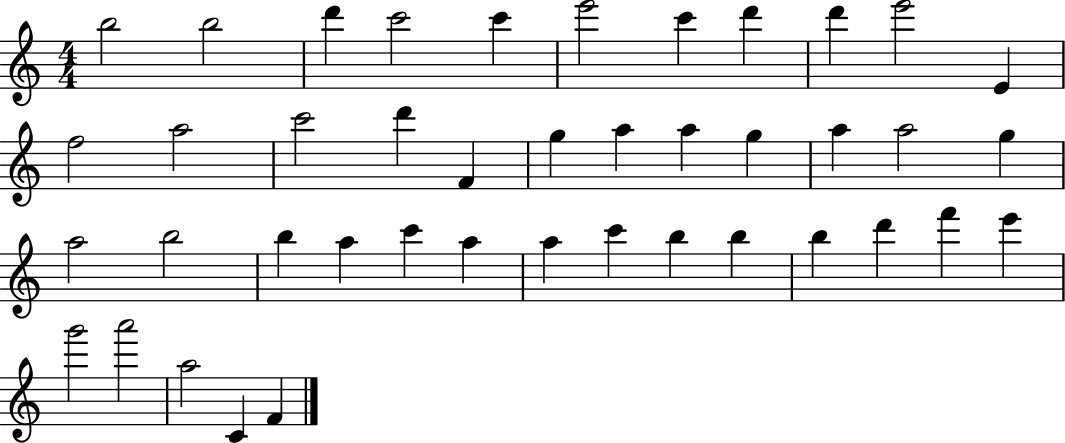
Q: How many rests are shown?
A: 0